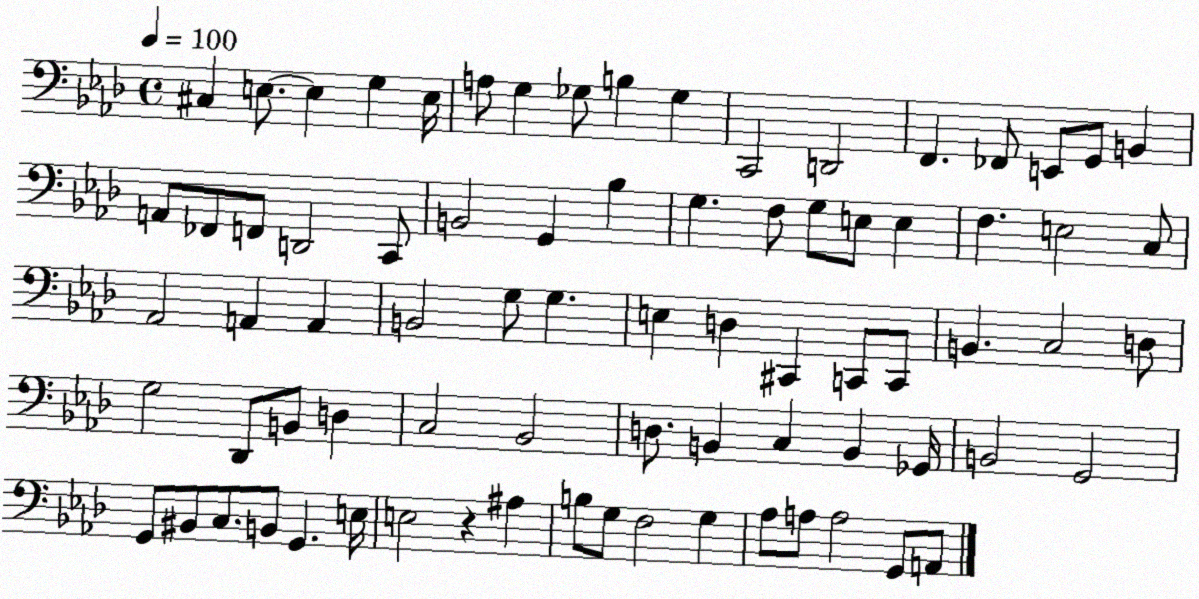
X:1
T:
M:C
L:1/8
Q:1/4=100
K:Ab clef=bass
^C,2 =E,3/2- =E,2 G,2 =E,/2 | =A, G,2 _G, =B,2 _G,2 | C,,4 =D,,4 | F,,3 _F,, =E,, G,, =B,,2 |
=A,, _F,, =F,, =D,,4 C,, | =B,,4 G,,2 _B,2 | G,3 F, G, =E, =E,2 | F,3 =E,4 C, |
A,,4 =A,,2 =A,,2 | =B,,4 G, G,3 | =E,2 =D,2 ^C,,2 =C,, =C,, | =B,,3 C,4 =D, |
G,4 D,, =B,, =D,2 | C,4 B,,4 | =D,3/2 =B,,2 C,2 =B,,2 _G,,/2 | =B,,4 G,,4 |
G,, ^B,, C,3/2 =B,, G,,3 =E,/2 | =E,4 z2 ^A,2 | =B, G, F,4 G,2 | A, =A, =A,4 G,, =A,, |]